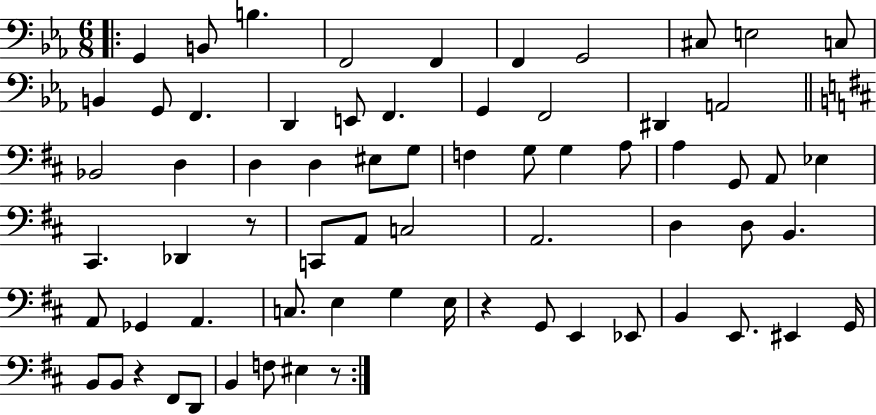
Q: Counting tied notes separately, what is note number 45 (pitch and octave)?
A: Gb2